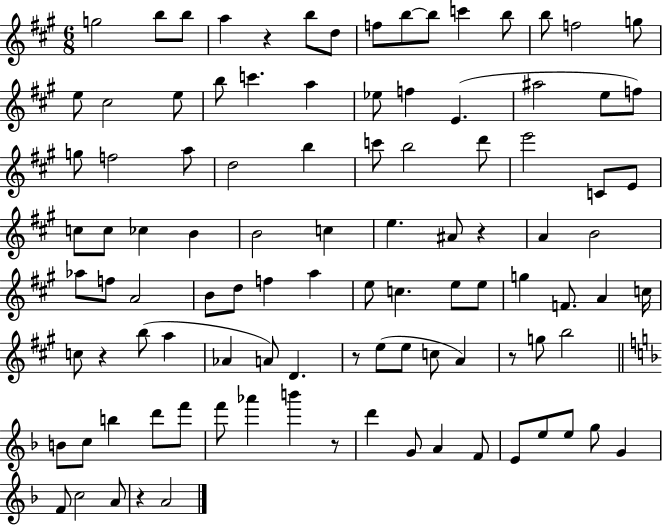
G5/h B5/e B5/e A5/q R/q B5/e D5/e F5/e B5/e B5/e C6/q B5/e B5/e F5/h G5/e E5/e C#5/h E5/e B5/e C6/q. A5/q Eb5/e F5/q E4/q. A#5/h E5/e F5/e G5/e F5/h A5/e D5/h B5/q C6/e B5/h D6/e E6/h C4/e E4/e C5/e C5/e Cb5/q B4/q B4/h C5/q E5/q. A#4/e R/q A4/q B4/h Ab5/e F5/e A4/h B4/e D5/e F5/q A5/q E5/e C5/q. E5/e E5/e G5/q F4/e. A4/q C5/s C5/e R/q B5/e A5/q Ab4/q A4/e D4/q. R/e E5/e E5/e C5/e A4/q R/e G5/e B5/h B4/e C5/e B5/q D6/e F6/e F6/e Ab6/q B6/q R/e D6/q G4/e A4/q F4/e E4/e E5/e E5/e G5/e G4/q F4/e C5/h A4/e R/q A4/h